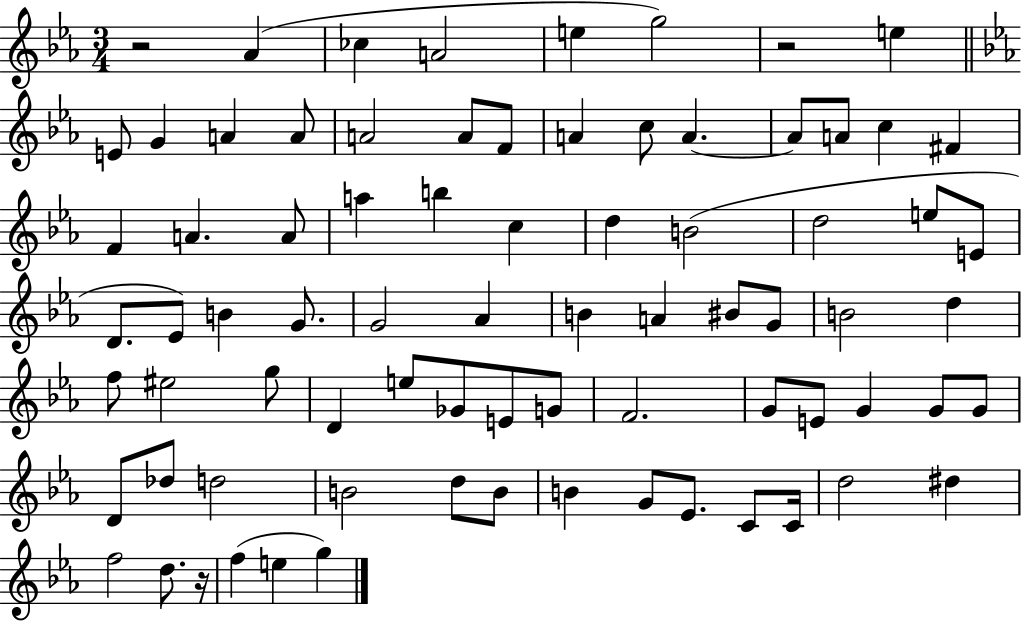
X:1
T:
M:3/4
L:1/8
K:Eb
z4 (A2 | _c2 =A4 | =e2 g4) | z4 =e2 ||
K:Eb
=E G2 =A2 =A | =A4 =A F | =A2 c =A3- | =A =A c2 ^F2 |
F2 =A3 =A | =a2 =b2 c2 | d2 (=B4 | d4 =e =E |
D3/2 E) =B2 G3/2 | G4 A2 | =B2 =A2 ^B G | =B4 d2 |
f ^e4 g | D2 =e _G =E =G | F6 | G =E G2 G G |
D _d =d4 | =B4 d =B | =B2 G E3/2 C C/2 | d4 ^d2 |
f4 d3/2 z/2 | (f2 =e2 g2) |]